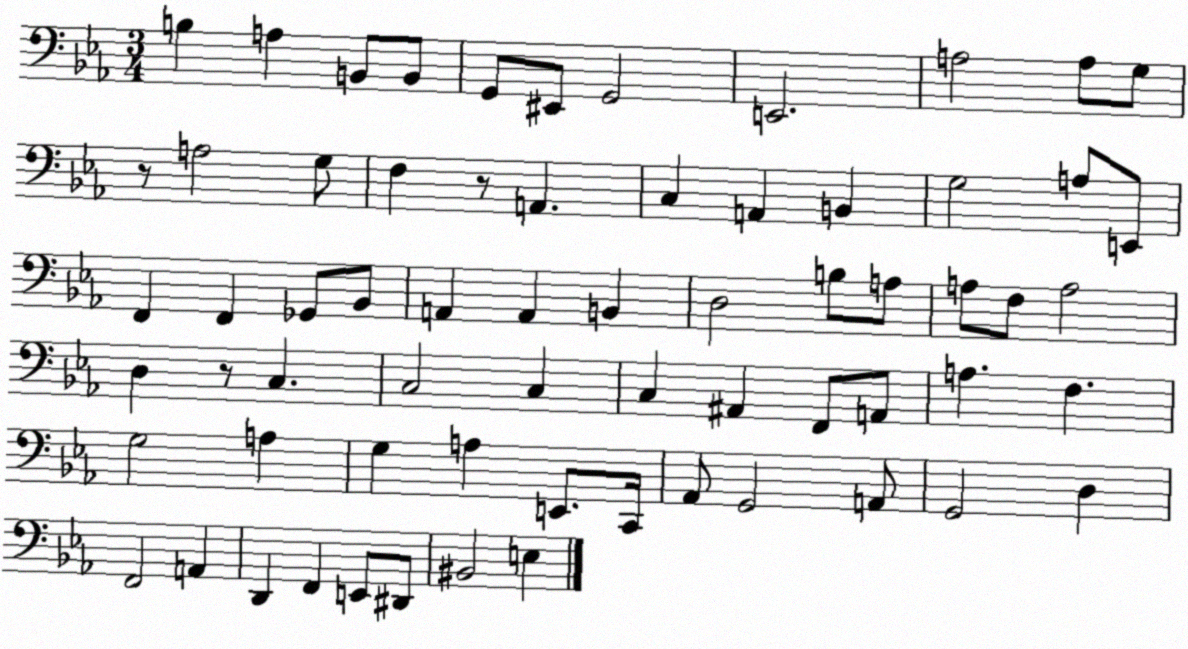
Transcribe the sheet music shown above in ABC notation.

X:1
T:
M:3/4
L:1/8
K:Eb clef=bass
=B,2 =A,2 =B,, =B,, | G,, ^E,, G,,4 | =E,,6 | =A,4 =A, G, |
z =A,4 G, | F,2 z =A,,3 | C,2 =A,,2 =B,,2 | G,4 =A, =E,, |
F,,2 F,,2 _G,, B,, | =A,,2 =A,,2 =B,,2 | D,4 =B, =A, | =A, F, =A,4 |
D,2 z C,3 | C,4 C,2 | C,2 ^A,,2 F,, =A,, | =A,3 F,3 |
G,4 =A,2 | G,2 =A,2 =E,,3/2 C,,/2 | A,, G,,4 =A,, | G,,4 D,2 |
F,,4 =A,,2 | D,,2 F,,2 =E,, ^D,, | ^B,,4 =E,2 |]